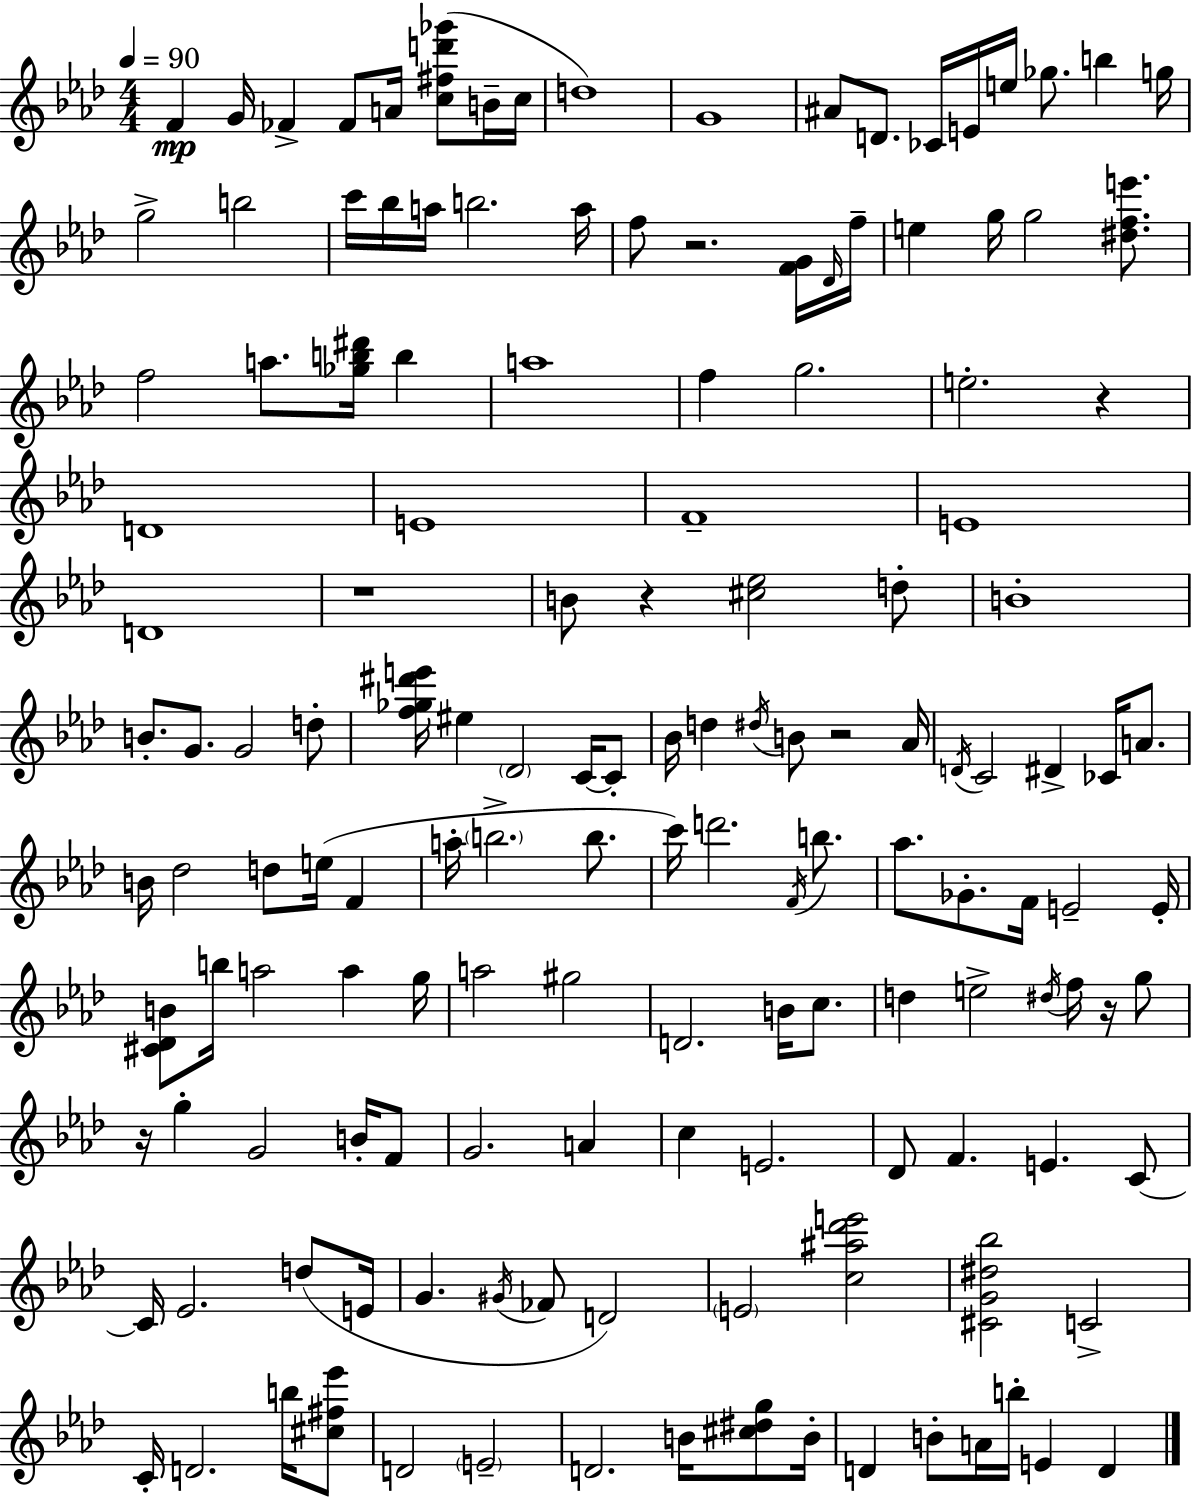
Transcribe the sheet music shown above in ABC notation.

X:1
T:
M:4/4
L:1/8
Q:1/4=90
K:Ab
!mp!F2 G/2 !accent!_F2 _F =A/2 ([c^f=d'_g'] !tenuto!=B/2 c/2 | =d8) | G8 | ^A =D3/2 _C/2 =E/2 =e/2 _g3/2 =b2 =g/2 |
!accent!g4 =b4 | c'/2 b/2 =a/2 =b6 =a/2 | f z6 [FG]/2 {D/2} !tenuto!f/2 | =e2 g/2 g4 [^df=e']3/2 |
f4 =a3/2 [_g=b^d']/2 =b2 | =a8 | f2 g6 | .=e6 z2 |
=D8 | =E8 | !tenuto!F8 | =E8 |
=D8 | z8 | =B z2 [^ce]4 .=d | .=B8 |
.=B3/2 G3/2 G4 .=d | [f_g^d'=e']/2 ^e2 _D4 C/2- .C | B/2 =d2 {/^d/2} =B z4 A/2 | {/=D/2} C4 !accent!^D2 _C/2 =A3/2 |
=B/2 d4 =d (=e/2 F2 | .=a/2 !accent!=b6 =b3/2 | c'/2) =d'6 {/F/2} =b3/2 | a3/2 ._G3/2 F/2 !tenuto!=E4 .=E/2 |
[^CD=B] =b/2 =a4 =a2 g/2 | =a4 ^g4 | =D6 =B/2 c3/2 | =d2 !accent!=e4 {/^d/2} f/2 z/2 g |
z/2 .g2 G4 .=B/2 F | G6 =A2 | c2 =E6 | D F3 =E3 C- |
C/2 E6 (=d =E/2 | G3 {/^G/2} _F =D4) | =E4 [c^ad'=e']4 | [^CG^db]4 !accent!=C4 |
.C/2 =D6 =b/2 [^c^fe'] | =D4 !tenuto!=E4 | =D6 =B/2 [^c^dg] .=B/2 | =D2 .=B =A/2 .=b/2 =E2 =D2 |]